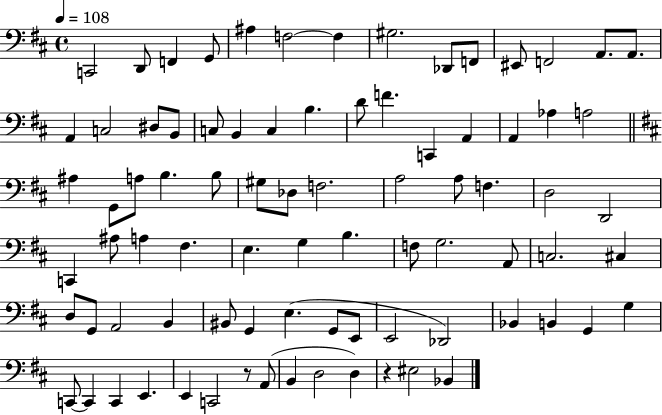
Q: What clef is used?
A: bass